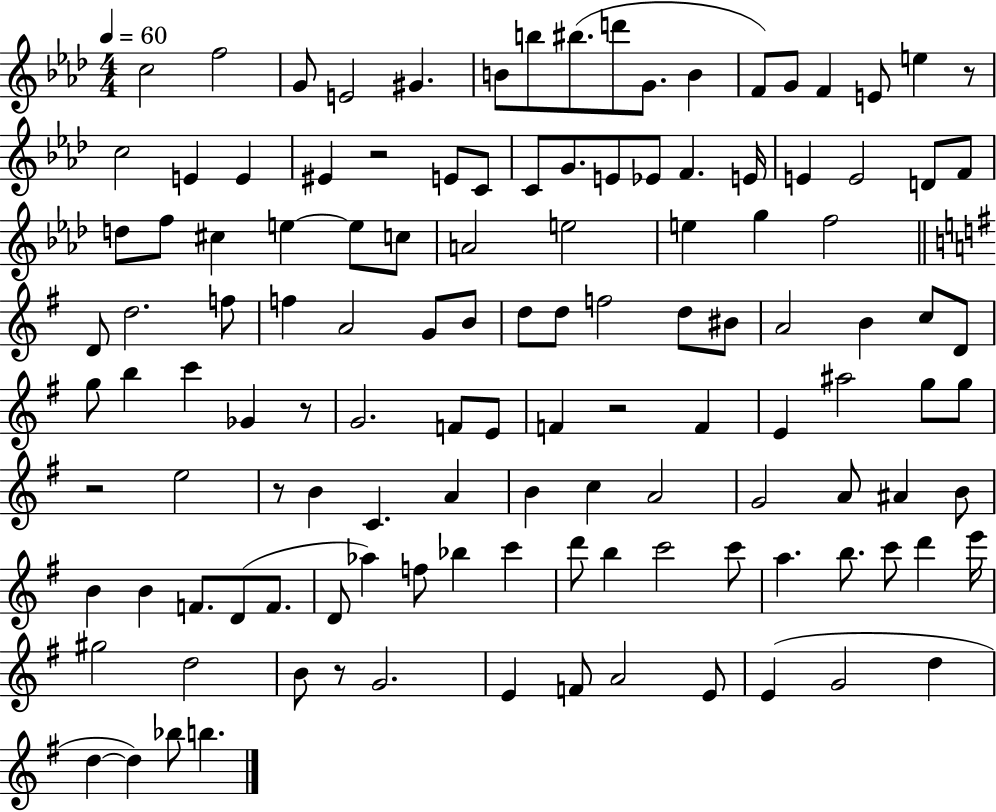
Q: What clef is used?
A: treble